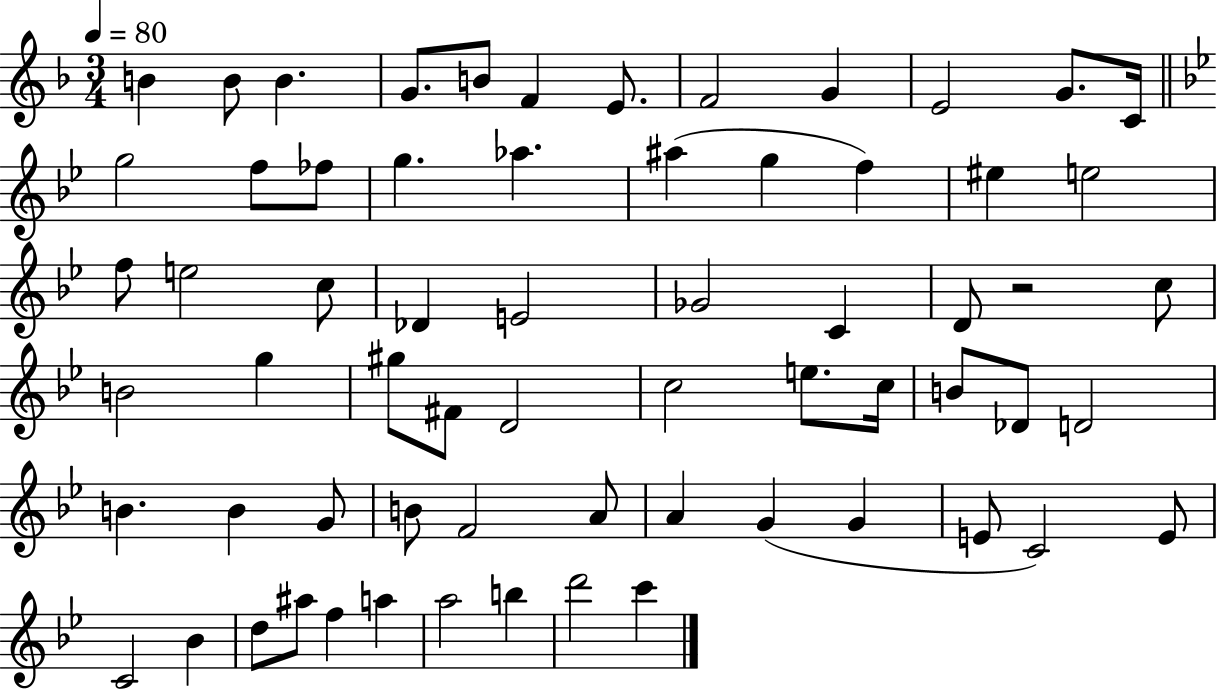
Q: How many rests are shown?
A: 1